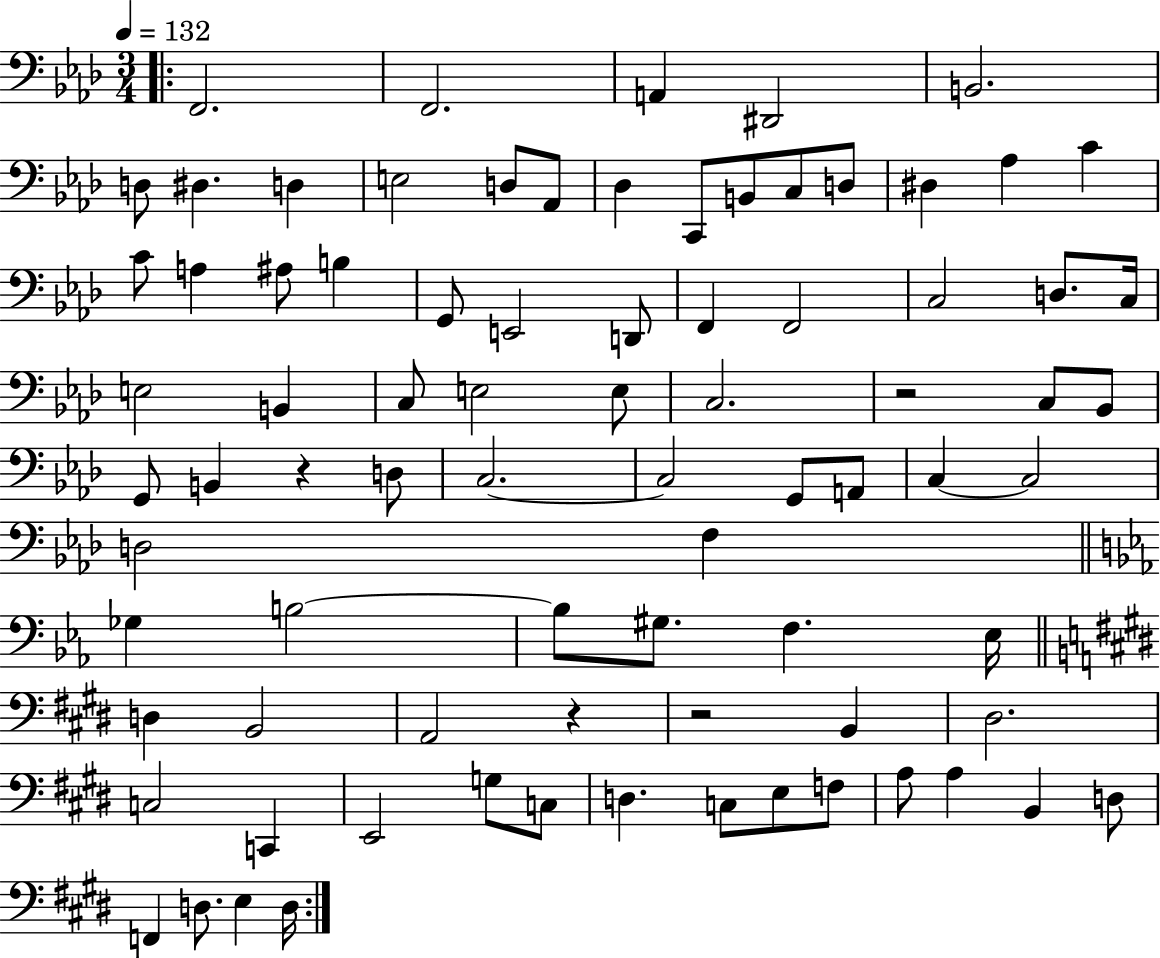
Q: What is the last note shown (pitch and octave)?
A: D3